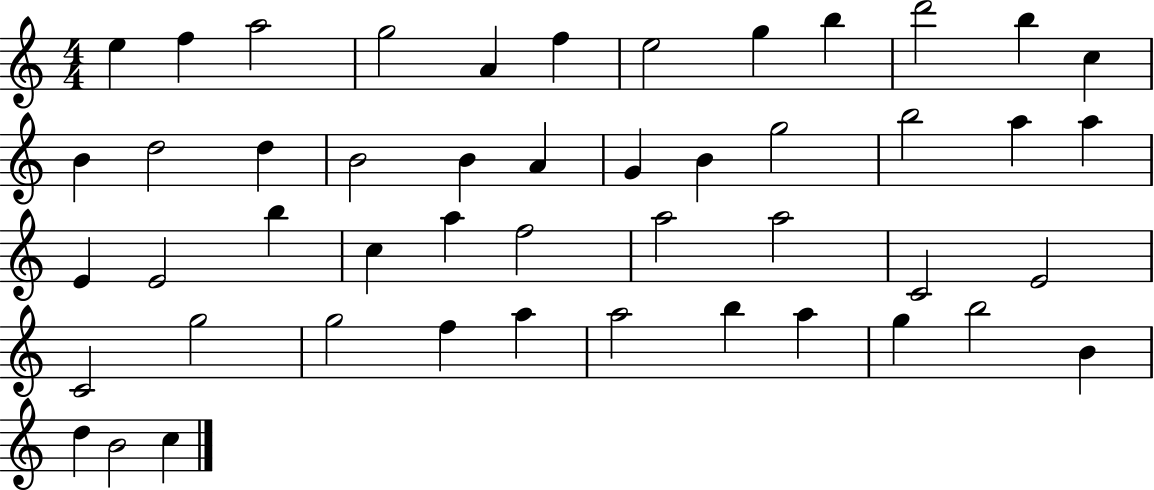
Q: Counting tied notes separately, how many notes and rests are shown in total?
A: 48